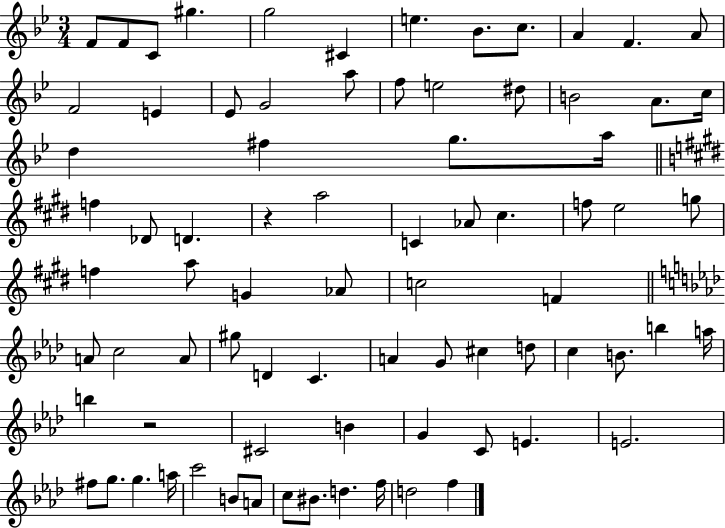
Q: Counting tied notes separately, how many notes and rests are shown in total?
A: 79